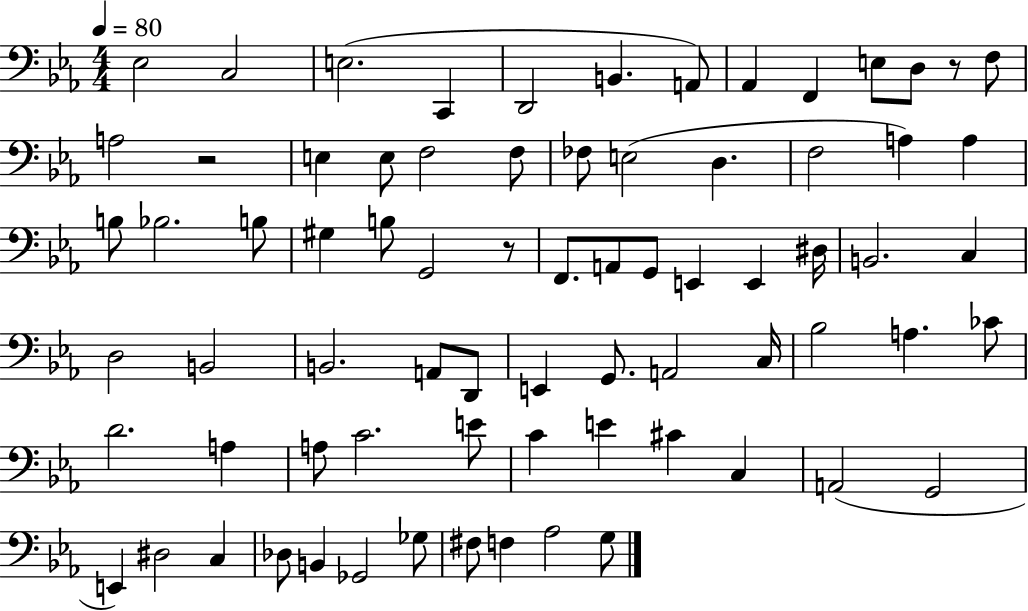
Eb3/h C3/h E3/h. C2/q D2/h B2/q. A2/e Ab2/q F2/q E3/e D3/e R/e F3/e A3/h R/h E3/q E3/e F3/h F3/e Fb3/e E3/h D3/q. F3/h A3/q A3/q B3/e Bb3/h. B3/e G#3/q B3/e G2/h R/e F2/e. A2/e G2/e E2/q E2/q D#3/s B2/h. C3/q D3/h B2/h B2/h. A2/e D2/e E2/q G2/e. A2/h C3/s Bb3/h A3/q. Cb4/e D4/h. A3/q A3/e C4/h. E4/e C4/q E4/q C#4/q C3/q A2/h G2/h E2/q D#3/h C3/q Db3/e B2/q Gb2/h Gb3/e F#3/e F3/q Ab3/h G3/e